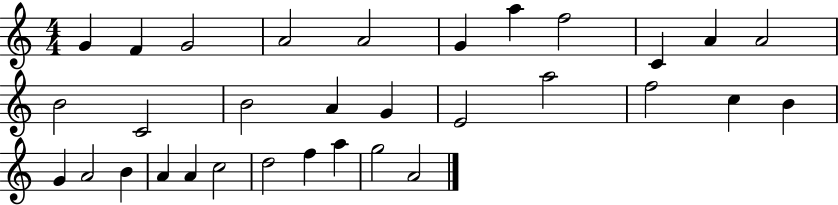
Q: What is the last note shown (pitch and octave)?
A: A4